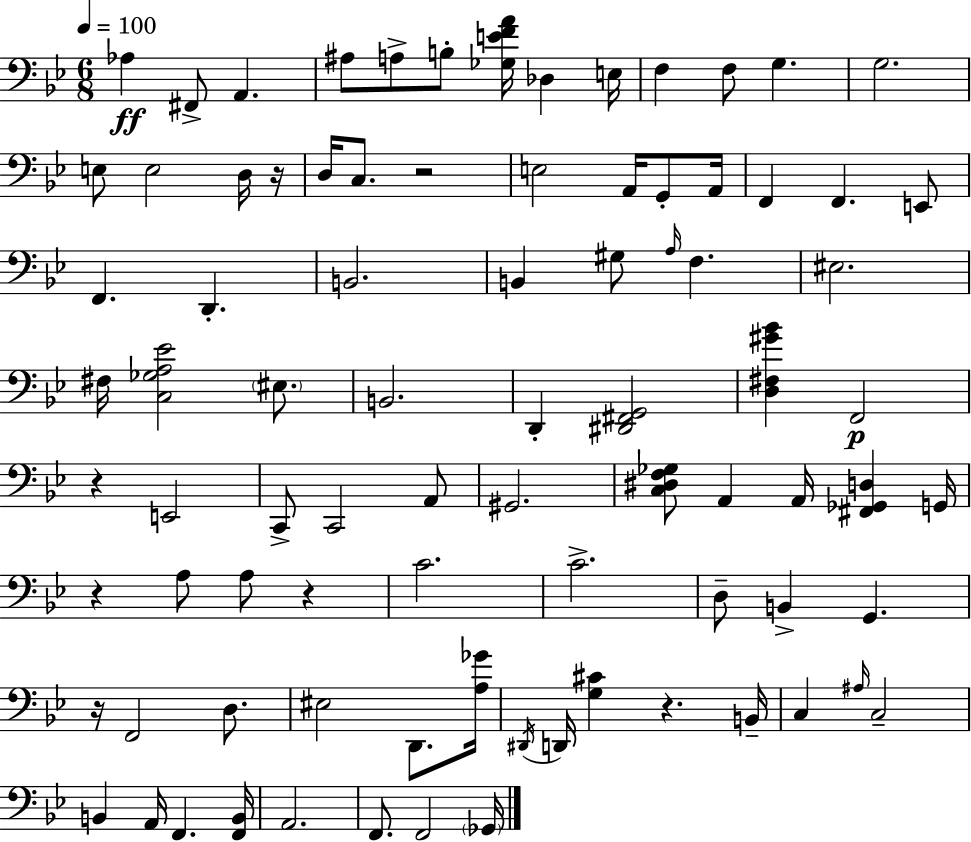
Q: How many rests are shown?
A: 7